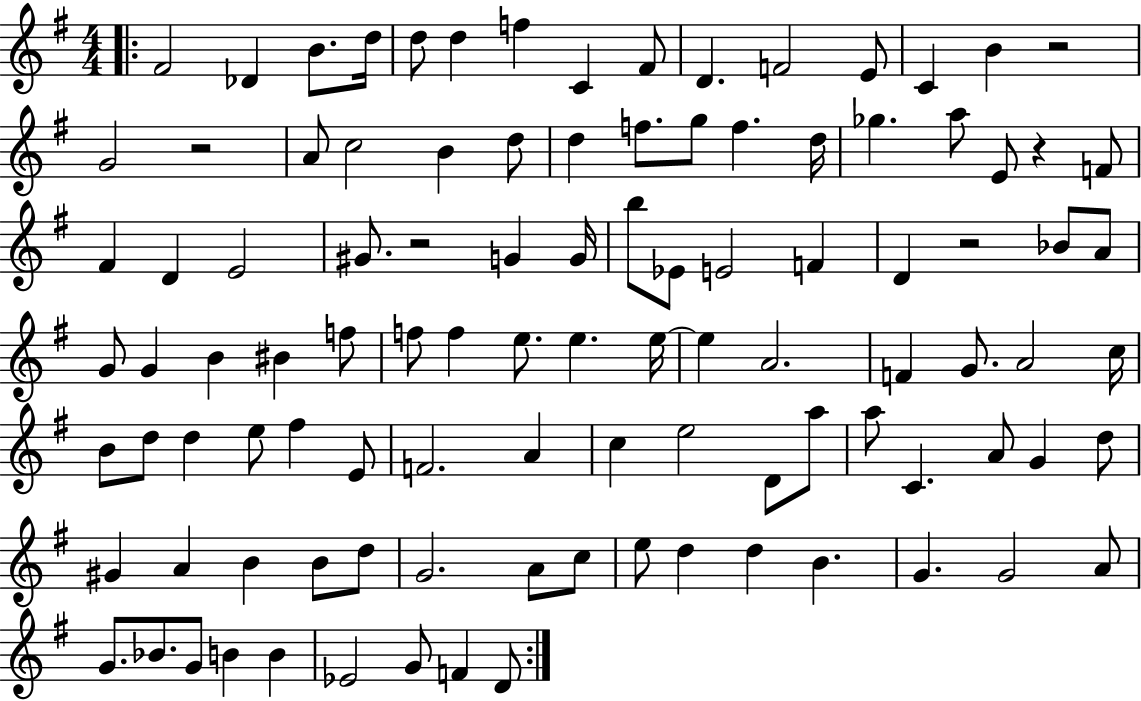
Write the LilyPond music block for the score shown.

{
  \clef treble
  \numericTimeSignature
  \time 4/4
  \key g \major
  \repeat volta 2 { \bar ".|:" fis'2 des'4 b'8. d''16 | d''8 d''4 f''4 c'4 fis'8 | d'4. f'2 e'8 | c'4 b'4 r2 | \break g'2 r2 | a'8 c''2 b'4 d''8 | d''4 f''8. g''8 f''4. d''16 | ges''4. a''8 e'8 r4 f'8 | \break fis'4 d'4 e'2 | gis'8. r2 g'4 g'16 | b''8 ees'8 e'2 f'4 | d'4 r2 bes'8 a'8 | \break g'8 g'4 b'4 bis'4 f''8 | f''8 f''4 e''8. e''4. e''16~ | e''4 a'2. | f'4 g'8. a'2 c''16 | \break b'8 d''8 d''4 e''8 fis''4 e'8 | f'2. a'4 | c''4 e''2 d'8 a''8 | a''8 c'4. a'8 g'4 d''8 | \break gis'4 a'4 b'4 b'8 d''8 | g'2. a'8 c''8 | e''8 d''4 d''4 b'4. | g'4. g'2 a'8 | \break g'8. bes'8. g'8 b'4 b'4 | ees'2 g'8 f'4 d'8 | }
}